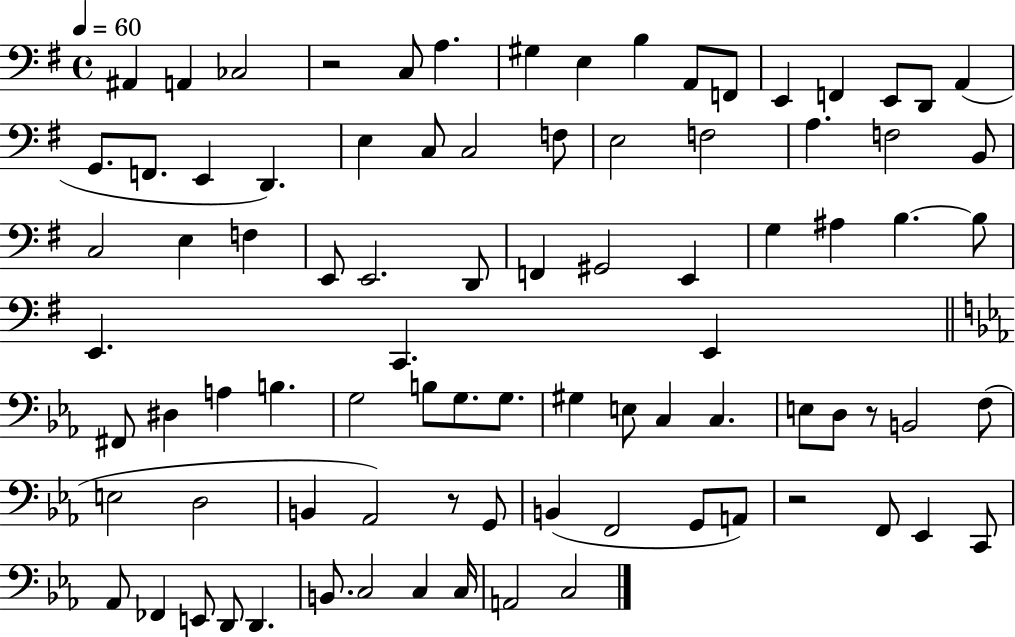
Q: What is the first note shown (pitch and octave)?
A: A#2